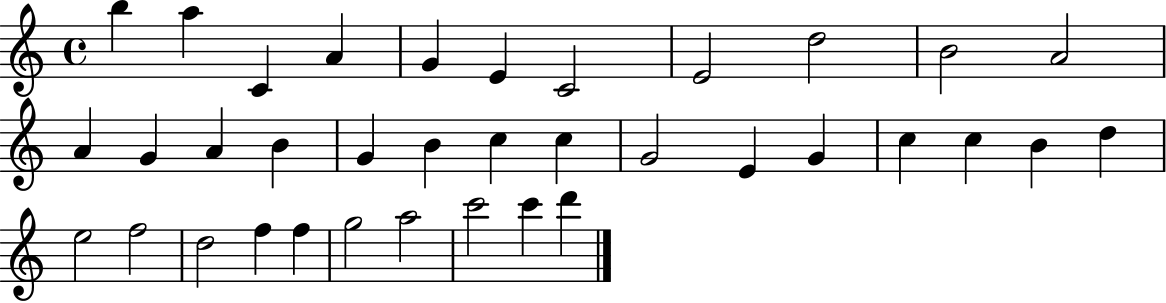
{
  \clef treble
  \time 4/4
  \defaultTimeSignature
  \key c \major
  b''4 a''4 c'4 a'4 | g'4 e'4 c'2 | e'2 d''2 | b'2 a'2 | \break a'4 g'4 a'4 b'4 | g'4 b'4 c''4 c''4 | g'2 e'4 g'4 | c''4 c''4 b'4 d''4 | \break e''2 f''2 | d''2 f''4 f''4 | g''2 a''2 | c'''2 c'''4 d'''4 | \break \bar "|."
}